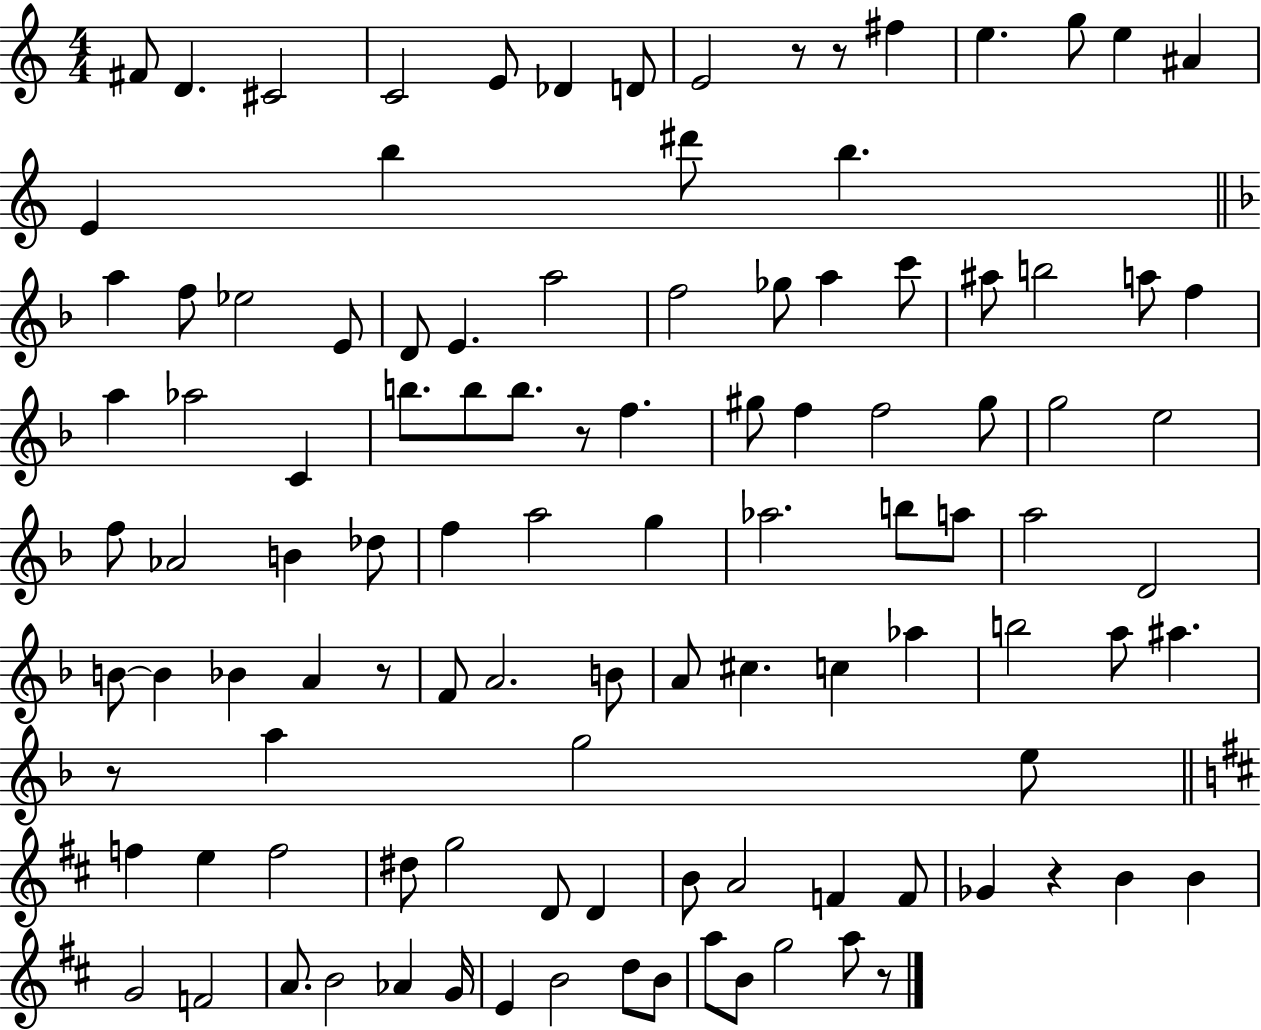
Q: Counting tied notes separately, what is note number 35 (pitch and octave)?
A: C4